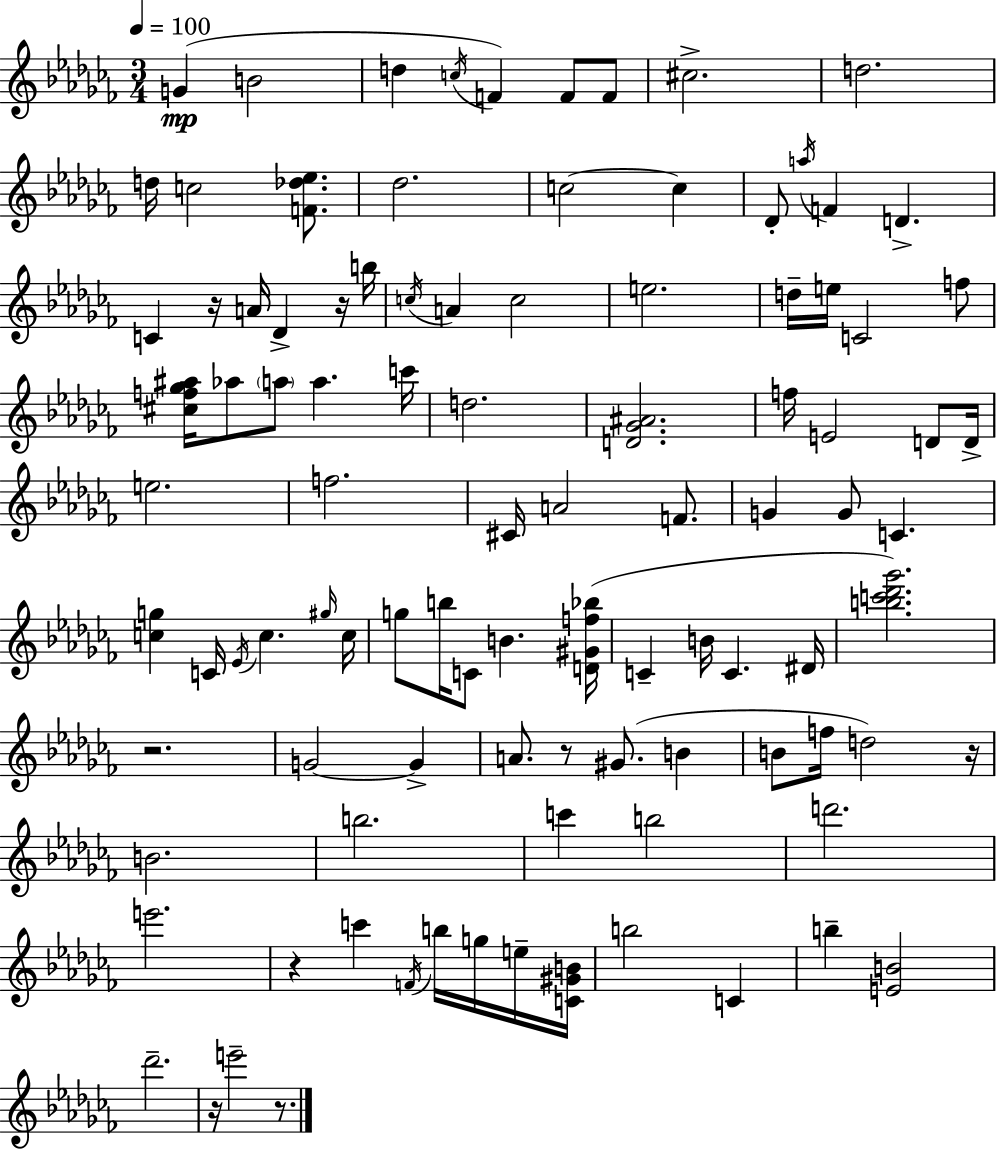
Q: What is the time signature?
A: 3/4